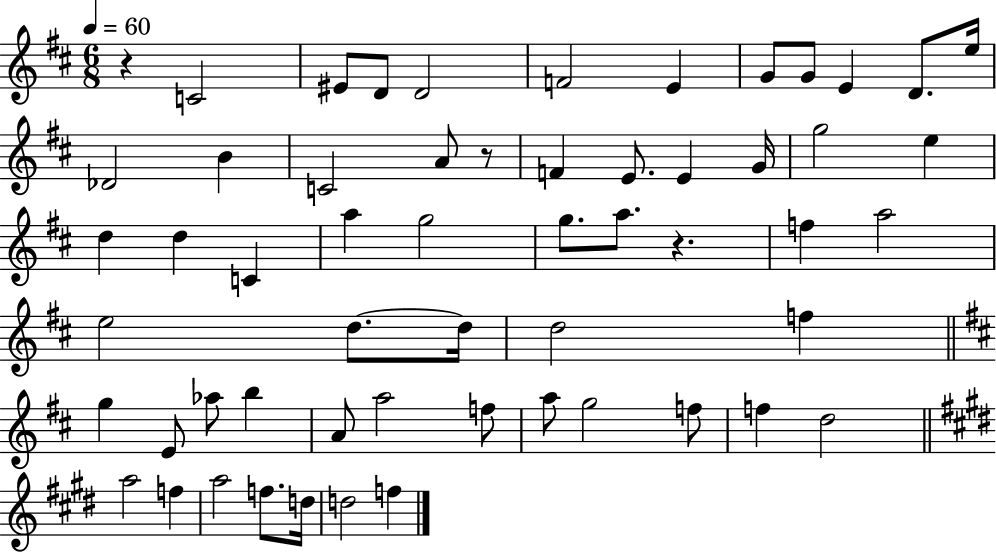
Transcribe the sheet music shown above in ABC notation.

X:1
T:
M:6/8
L:1/8
Q:1/4=60
K:D
z2 =C4 | ^E D D4 | =F4 E2 | G G E2 D3/2 e/2 |
_D4 B2 | =C4 A z | =F2 E3/2 E2 G/2 | g4 e2 |
d2 d2 =C2 | a2 g4 | g3/2 a3/2 z3 | =f2 a4 |
e4 d3/2- d/2 | d4 =f2 ||
K:Bm
g2 E _a b2 | A a4 =f | a g4 =f | =f2 d4 ||
K:E
a4 =f2 | a4 =f3/2 =d/2 | =d4 =f2 |]